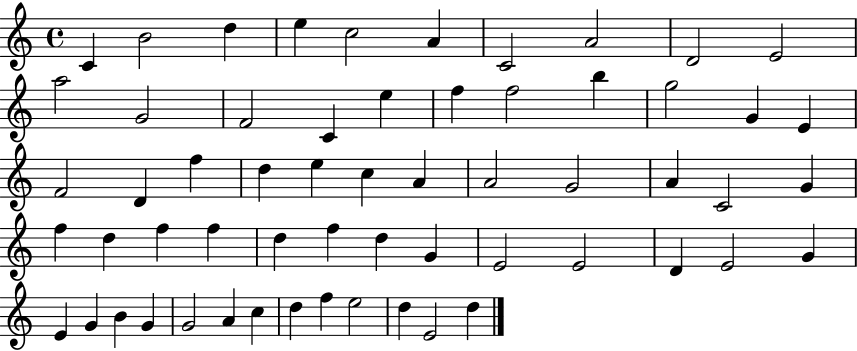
{
  \clef treble
  \time 4/4
  \defaultTimeSignature
  \key c \major
  c'4 b'2 d''4 | e''4 c''2 a'4 | c'2 a'2 | d'2 e'2 | \break a''2 g'2 | f'2 c'4 e''4 | f''4 f''2 b''4 | g''2 g'4 e'4 | \break f'2 d'4 f''4 | d''4 e''4 c''4 a'4 | a'2 g'2 | a'4 c'2 g'4 | \break f''4 d''4 f''4 f''4 | d''4 f''4 d''4 g'4 | e'2 e'2 | d'4 e'2 g'4 | \break e'4 g'4 b'4 g'4 | g'2 a'4 c''4 | d''4 f''4 e''2 | d''4 e'2 d''4 | \break \bar "|."
}